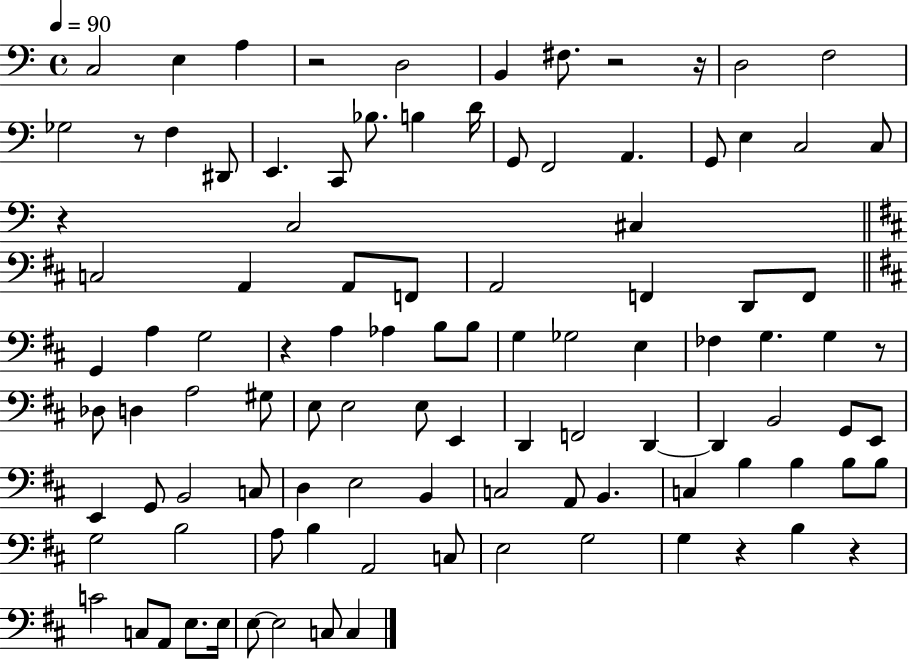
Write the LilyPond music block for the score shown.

{
  \clef bass
  \time 4/4
  \defaultTimeSignature
  \key c \major
  \tempo 4 = 90
  c2 e4 a4 | r2 d2 | b,4 fis8. r2 r16 | d2 f2 | \break ges2 r8 f4 dis,8 | e,4. c,8 bes8. b4 d'16 | g,8 f,2 a,4. | g,8 e4 c2 c8 | \break r4 c2 cis4 | \bar "||" \break \key d \major c2 a,4 a,8 f,8 | a,2 f,4 d,8 f,8 | \bar "||" \break \key d \major g,4 a4 g2 | r4 a4 aes4 b8 b8 | g4 ges2 e4 | fes4 g4. g4 r8 | \break des8 d4 a2 gis8 | e8 e2 e8 e,4 | d,4 f,2 d,4~ | d,4 b,2 g,8 e,8 | \break e,4 g,8 b,2 c8 | d4 e2 b,4 | c2 a,8 b,4. | c4 b4 b4 b8 b8 | \break g2 b2 | a8 b4 a,2 c8 | e2 g2 | g4 r4 b4 r4 | \break c'2 c8 a,8 e8. e16 | e8~ e2 c8 c4 | \bar "|."
}